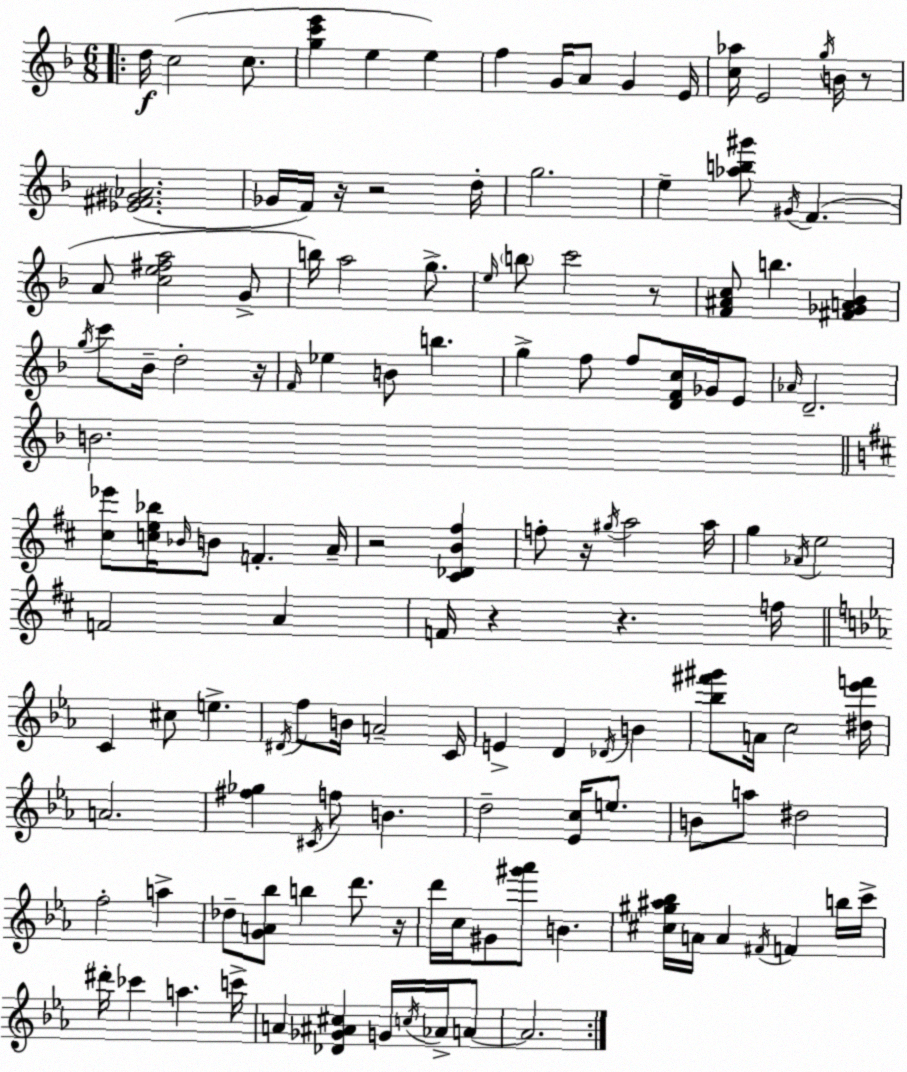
X:1
T:
M:6/8
L:1/8
K:Dm
|: !f!d/2 (c4 c3/2 | [gc'e']2 e2 e2) | f2 G/2 A G2 E/2 | [c_a]/2 E4 {/g/2} =B/2 z |
([_E^F^G_A]6 | _G/2 F/2) z/2 z4 .d/2 | g6 | !tenuto!e2 [_a=b^g'] {/^G/2} (F3 |
A [ce^fa]4 !accent!G | =b/2) a4 !accent!g3/2 | {e/2} =b c'4 z | [F^Ac] =b3 [^F_G=A_B]2 |
{/g/2} c' !tenuto!B/2 .d4 z/2 | {F/2} _e2 =B =b3 | !accent!g2 f f [DFc]/2 _G/2 E | {_A/2} !tenuto!D6 |
=B6 ||
K:D
[c_e'] [=c=e_b]/2 {_B/2} =B .=F3 !tenuto!A/2 | z4 [C_DBf]2 | .=f z/2 {/^g/2} a4 a/2 | g2 {/_A/2} e4 |
=F4 A2 | =F/2 z2 z3 =f/2 ||
K:Eb
C2 ^c !accent!=e3 | {/^D/2} f =B/2 !tenuto!=A4 C/2 | !accent!=E2 D2 {/_D/2} =B2 | [b^f'^g'] =A/2 c4 [^de'=f']/2 |
=A6 | [^f_g]2 {/^C/2} =f =B3 | !tenuto!d4 [Ec]/2 =e3/2 | =B =a ^d4 |
.f4 !accent!=a2 | !tenuto!_d [G=Ab] =b2 =d'3/2 z/2 | d'/2 c/2 ^G [^g'a'] =B3 | [^c^g^ab]/2 =A/2 =A2 {/^F/2} =F2 =b/2 !accent!=c'/2 |
.^d'/2 _c'2 =a3 !accent!=c'/2 | =A2 [_D_G^A^c]2 =G/2 {/=c/2} !accent!_A/2 =A- | =A6 :|